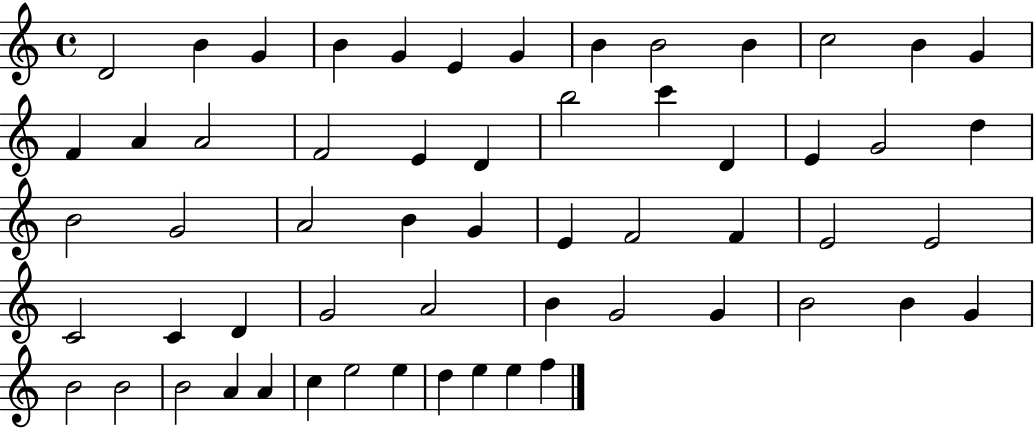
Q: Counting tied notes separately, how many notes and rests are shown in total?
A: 58